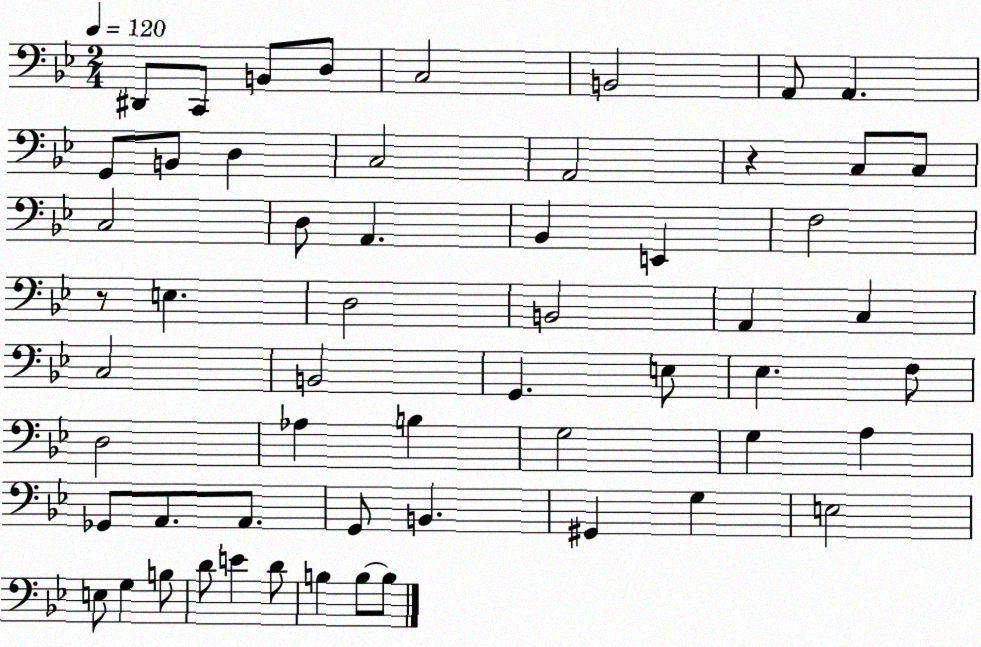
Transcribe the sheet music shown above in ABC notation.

X:1
T:
M:2/4
L:1/8
Q:1/4=120
K:Bb clef=bass
^D,, C,, =B,, =D, | C,4 | =B,,4 | A,, A,,3 |
G,, =B,, D,2 | C,4 | A,,4 | z2 C, C, |
C,4 | D, A,,3 | B,,2 =E,,2 | F,4 |
z =E,3 | D,4 | =B,,4 | A,,2 C,2 |
C,4 | =B,,4 | G,,3 =E, | E,3 F, |
D,4 | _A,2 =B,2 | G,4 | G,2 A,2 |
_G,, A,,3/2 A,,3/2 | G,, =B,,3 | ^G,,2 =G,2 | =E,4 |
=E, G,2 =B, | D =E2 D | =B,2 =B,- =B, |]